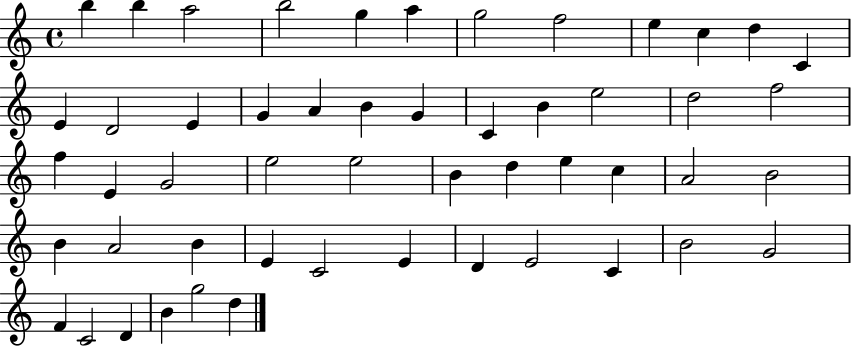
{
  \clef treble
  \time 4/4
  \defaultTimeSignature
  \key c \major
  b''4 b''4 a''2 | b''2 g''4 a''4 | g''2 f''2 | e''4 c''4 d''4 c'4 | \break e'4 d'2 e'4 | g'4 a'4 b'4 g'4 | c'4 b'4 e''2 | d''2 f''2 | \break f''4 e'4 g'2 | e''2 e''2 | b'4 d''4 e''4 c''4 | a'2 b'2 | \break b'4 a'2 b'4 | e'4 c'2 e'4 | d'4 e'2 c'4 | b'2 g'2 | \break f'4 c'2 d'4 | b'4 g''2 d''4 | \bar "|."
}